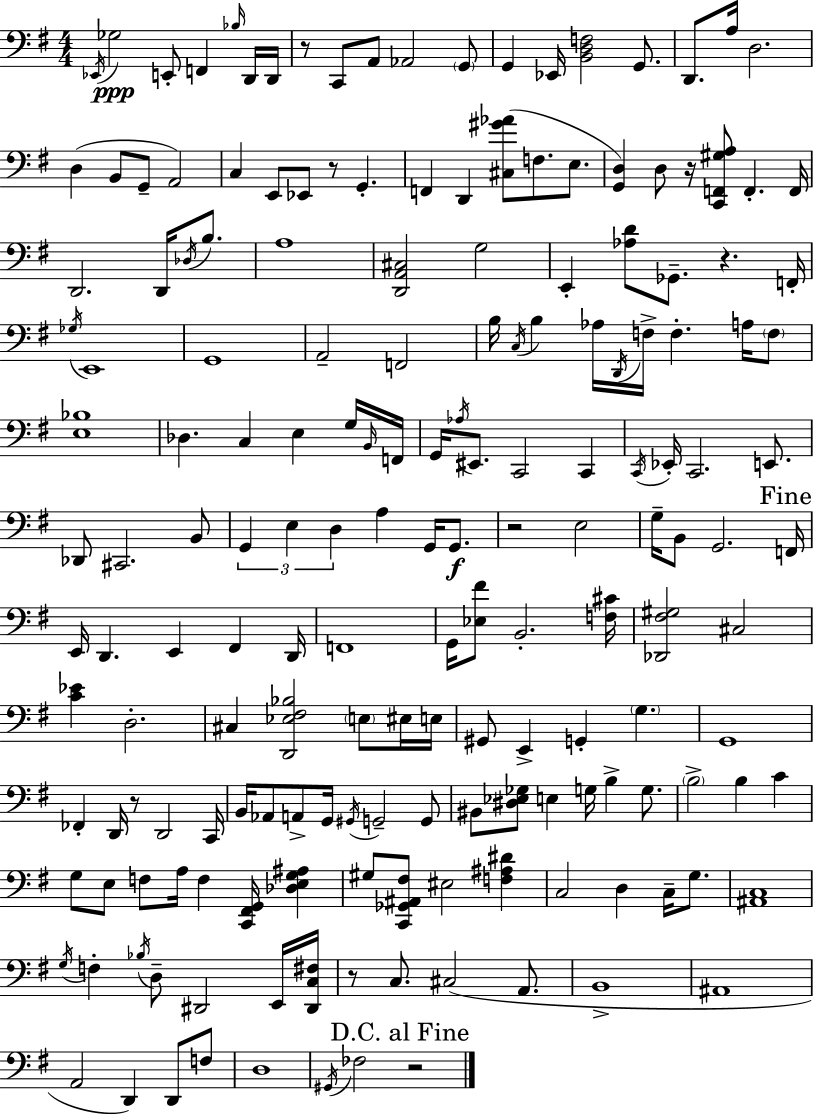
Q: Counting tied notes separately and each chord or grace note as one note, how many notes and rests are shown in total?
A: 178